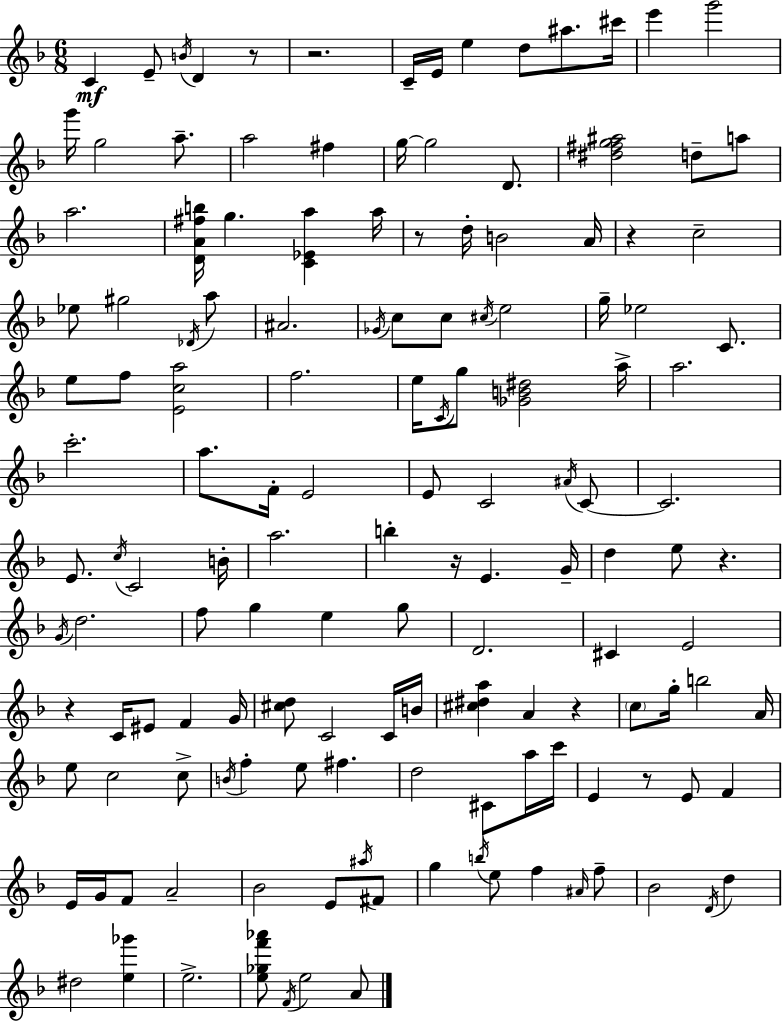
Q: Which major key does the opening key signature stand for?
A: F major